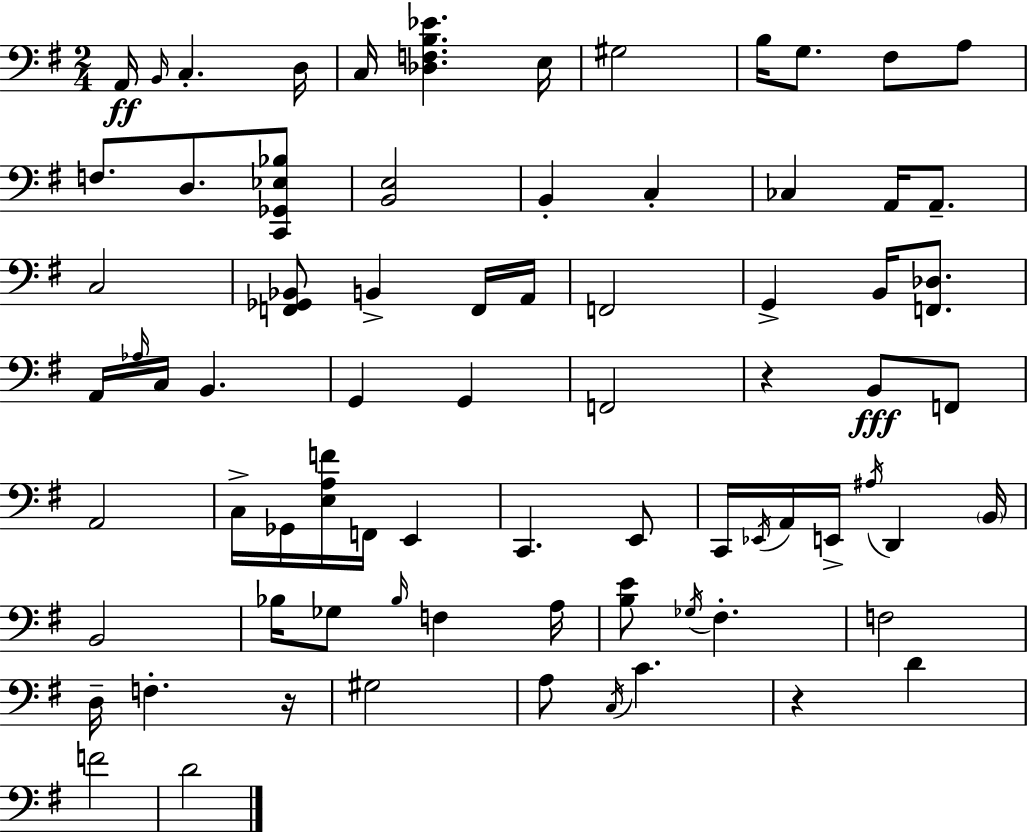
{
  \clef bass
  \numericTimeSignature
  \time 2/4
  \key e \minor
  a,16\ff \grace { b,16 } c4.-. d16 | c16 <des f b ees'>4. e16 | gis2 | b16 g8. fis8 a8 | \break f8. d8. <c, ges, ees bes>8 | <b, e>2 | b,4-. c4-. | ces4 a,16 a,8.-- | \break c2 | <f, ges, bes,>8 b,4-> f,16 a,16 | f,2 | g,4-> b,16 <f, des>8. | \break a,16 \grace { aes16 } c16 b,4. | g,4 g,4 | f,2 | r4 b,8\fff f,8 | \break a,2 | c16-> ges,16 <e a f'>16 f,16 e,4 | c,4. e,8 | c,16 \acciaccatura { ees,16 } a,16 e,16-> \acciaccatura { ais16 } d,4 \parenthesize b,16 | \break b,2 | bes16 ges8 \grace { bes16 } f4 a16 | <b e'>8 \acciaccatura { ges16 } fis4.-. | f2 | \break d16-- f4.-. r16 | gis2 | a8 \acciaccatura { c16 } c'4. | r4 d'4 | \break f'2 | d'2 | \bar "|."
}